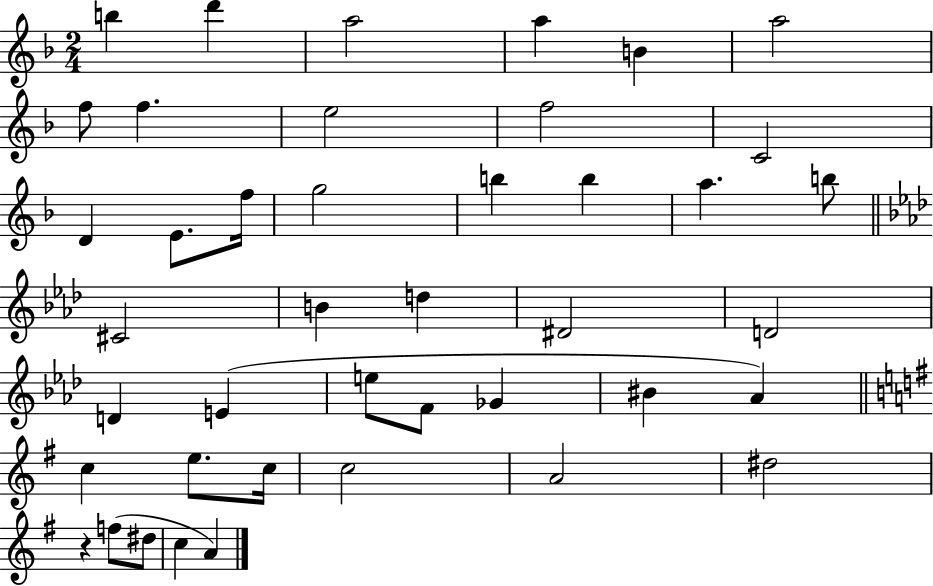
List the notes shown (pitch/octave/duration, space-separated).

B5/q D6/q A5/h A5/q B4/q A5/h F5/e F5/q. E5/h F5/h C4/h D4/q E4/e. F5/s G5/h B5/q B5/q A5/q. B5/e C#4/h B4/q D5/q D#4/h D4/h D4/q E4/q E5/e F4/e Gb4/q B#4/q Ab4/q C5/q E5/e. C5/s C5/h A4/h D#5/h R/q F5/e D#5/e C5/q A4/q